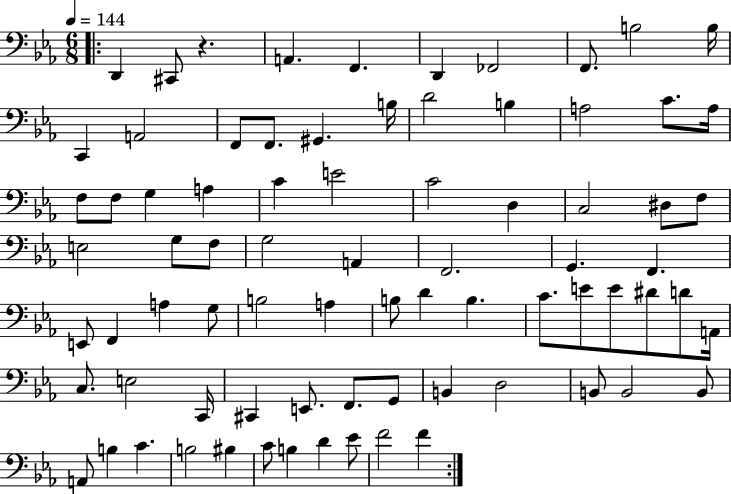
X:1
T:
M:6/8
L:1/8
Q:1/4=144
K:Eb clef=bass
|: D,,2 ^C,, z3 | =A,,3 F,,3 | D,,2 _F,,4 | F,,3/2 =B,4 =B,/2 |
C,,2 =A,,4 | F,, F,,3/2 ^G,,3 =B,/2 | D4 =B,2 | =A,4 C3/2 =A,/2 |
F, F, G,2 =A,2 | C2 =E4 | C4 D,2 | C,4 ^D, F, |
=E,4 G, F, | G,4 =A,,2 | F,,6 | G,,3 F,,3 |
=E,, F,,2 =A,2 G, | =B,4 =A,2 | =B, D2 =B,3 | C3/2 =E =E ^D =D =A,,/2 |
C,3/2 =E,4 C,,/2 | ^C,,2 =E,,3/2 F,,3/2 G,, | =B,,2 D,4 | =B,, =B,,4 =B,, |
=A,, =B,2 C3 | =B,4 ^B,2 | C =B,2 D2 E | F4 F2 :|